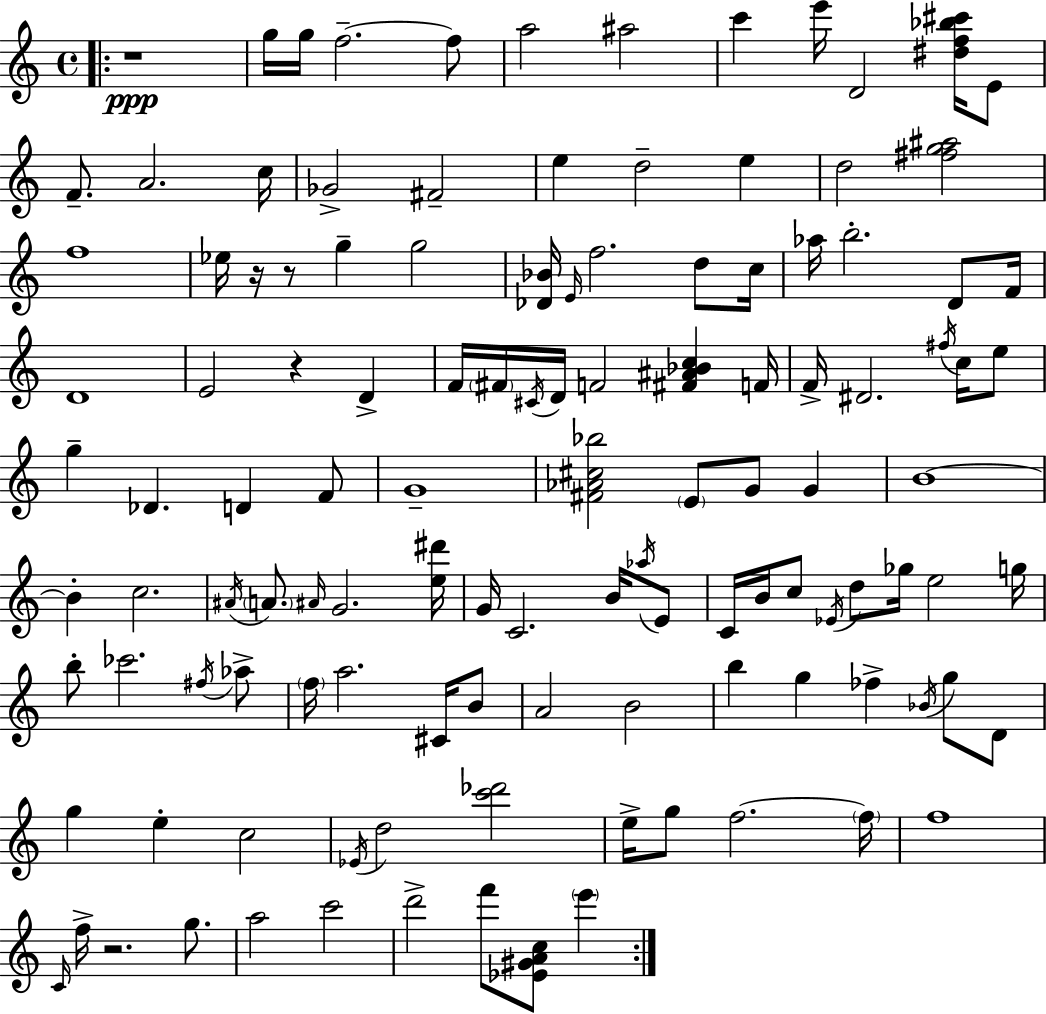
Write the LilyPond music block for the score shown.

{
  \clef treble
  \time 4/4
  \defaultTimeSignature
  \key a \minor
  \repeat volta 2 { \bar ".|:" r1\ppp | g''16 g''16 f''2.--~ f''8 | a''2 ais''2 | c'''4 e'''16 d'2 <dis'' f'' bes'' cis'''>16 e'8 | \break f'8.-- a'2. c''16 | ges'2-> fis'2-- | e''4 d''2-- e''4 | d''2 <fis'' g'' ais''>2 | \break f''1 | ees''16 r16 r8 g''4-- g''2 | <des' bes'>16 \grace { e'16 } f''2. d''8 c''16 | aes''16 b''2.-. d'8 f'16 | \break d'1 | e'2 r4 d'4-> | f'16 \parenthesize fis'16 \acciaccatura { cis'16 } d'16 f'2 <fis' ais' bes' c''>4 f'16 | f'16-> dis'2. \acciaccatura { fis''16 } c''16 e''8 | \break g''4-- des'4. d'4 f'8 | g'1-- | <fis' aes' cis'' bes''>2 \parenthesize e'8 g'8 g'4 | b'1~ | \break b'4-. c''2. | \acciaccatura { ais'16 } \parenthesize a'8. \grace { ais'16 } g'2. <e'' dis'''>16 | g'16 c'2. b'16 \acciaccatura { aes''16 } e'8 | c'16 b'16 c''8 \acciaccatura { ees'16 } d''8 ges''16 e''2 g''16 | \break b''8-. ces'''2. \acciaccatura { fis''16 } aes''8-> | \parenthesize f''16 a''2. cis'16 b'8 | a'2 b'2 | b''4 g''4 fes''4-> \acciaccatura { bes'16 } g''8 d'8 | \break g''4 e''4-. c''2 | \acciaccatura { ees'16 } d''2 <c''' des'''>2 | e''16-> g''8 f''2.~ \parenthesize f''16 | f''1 | \break \grace { c'16 } f''16-> r2. g''8. | a''2 c'''2 | d'''2-> f'''8 <ees' gis' a' c''>8 \parenthesize e'''4 | }
}